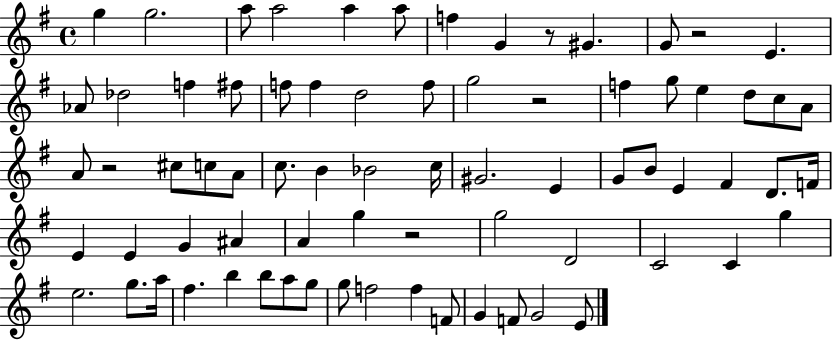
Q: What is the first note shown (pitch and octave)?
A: G5